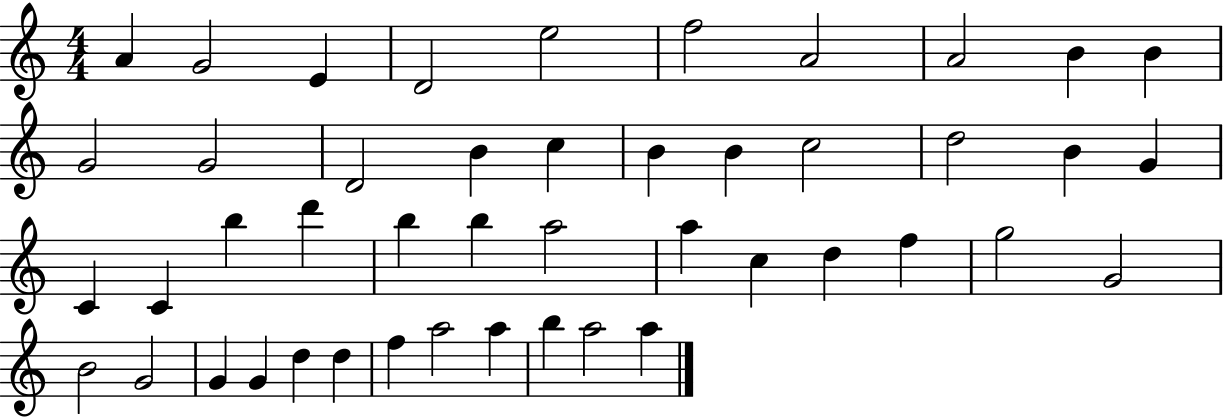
X:1
T:
M:4/4
L:1/8
K:C
A2 G4 E2 | D4 e4 | f4 A4 | A4 B2 B2 |
G4 G4 | D4 B2 c2 | B2 B2 c4 | d4 B2 G2 |
C2 C2 b2 d'2 | b2 b2 a4 | a2 c2 d2 f2 | g4 G4 |
B4 G4 | G2 G2 d2 d2 | f2 a4 a2 | b2 a4 a2 |]